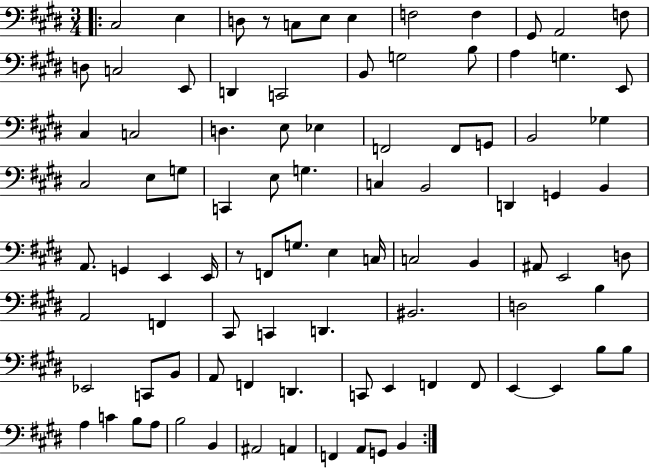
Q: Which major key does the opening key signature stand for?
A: E major